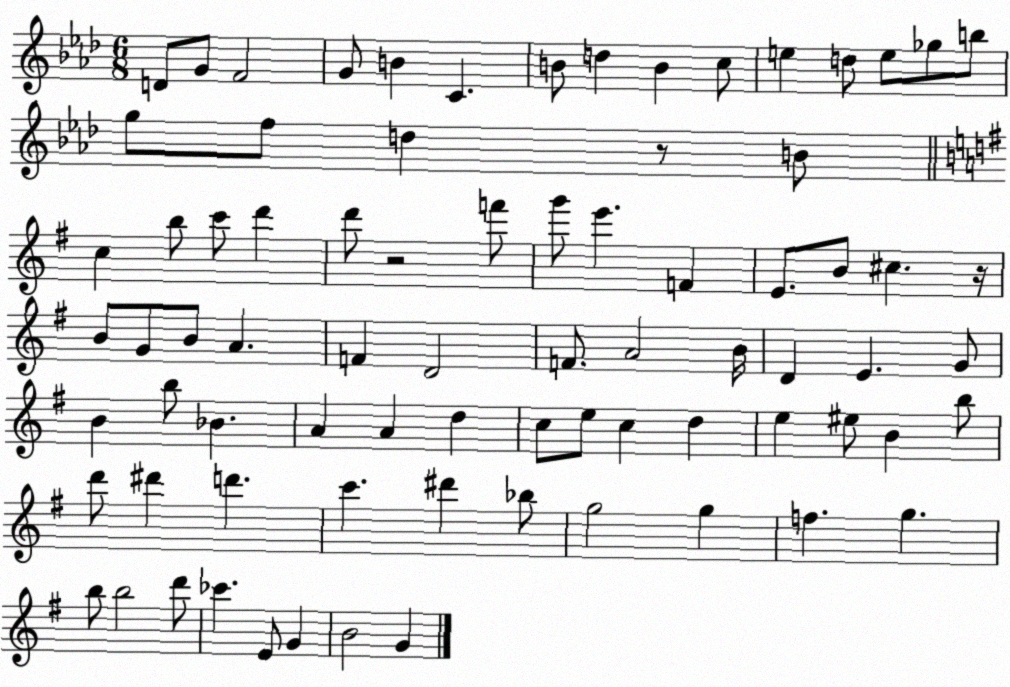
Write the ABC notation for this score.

X:1
T:
M:6/8
L:1/8
K:Ab
=D G F4 | G =B2 C3 | =B =d2 =B2 c | =e2 =d =e _g =b |
g f =d2 z =B ||
K:G
c2 b c' d'2 | d' z4 =f' | g' e'3 =F2 | E3/2 B ^c3 z/2 |
B G B A3 | =F2 D4 | =F3/2 A4 B/2 | D2 E3 G |
B2 b _B3 | A2 A2 d2 | c e c2 d2 | e2 ^e B2 b |
d' ^d'2 =d'3 | c'3 ^d'2 _b | g4 g2 | =f3 g3 |
b b4 d' | _c'3 E G2 | B4 G2 |]